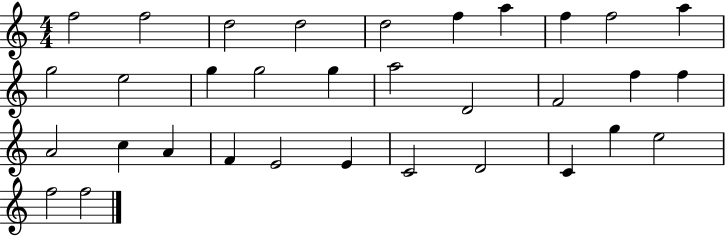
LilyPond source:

{
  \clef treble
  \numericTimeSignature
  \time 4/4
  \key c \major
  f''2 f''2 | d''2 d''2 | d''2 f''4 a''4 | f''4 f''2 a''4 | \break g''2 e''2 | g''4 g''2 g''4 | a''2 d'2 | f'2 f''4 f''4 | \break a'2 c''4 a'4 | f'4 e'2 e'4 | c'2 d'2 | c'4 g''4 e''2 | \break f''2 f''2 | \bar "|."
}